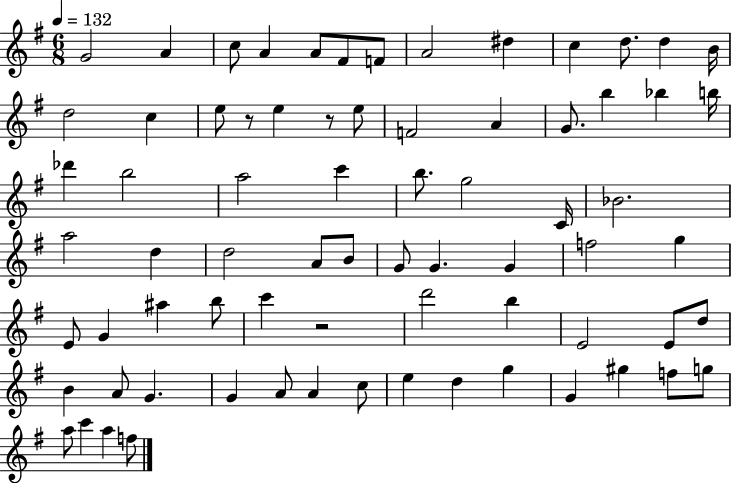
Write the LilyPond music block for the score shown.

{
  \clef treble
  \numericTimeSignature
  \time 6/8
  \key g \major
  \tempo 4 = 132
  g'2 a'4 | c''8 a'4 a'8 fis'8 f'8 | a'2 dis''4 | c''4 d''8. d''4 b'16 | \break d''2 c''4 | e''8 r8 e''4 r8 e''8 | f'2 a'4 | g'8. b''4 bes''4 b''16 | \break des'''4 b''2 | a''2 c'''4 | b''8. g''2 c'16 | bes'2. | \break a''2 d''4 | d''2 a'8 b'8 | g'8 g'4. g'4 | f''2 g''4 | \break e'8 g'4 ais''4 b''8 | c'''4 r2 | d'''2 b''4 | e'2 e'8 d''8 | \break b'4 a'8 g'4. | g'4 a'8 a'4 c''8 | e''4 d''4 g''4 | g'4 gis''4 f''8 g''8 | \break a''8 c'''4 a''4 f''8 | \bar "|."
}